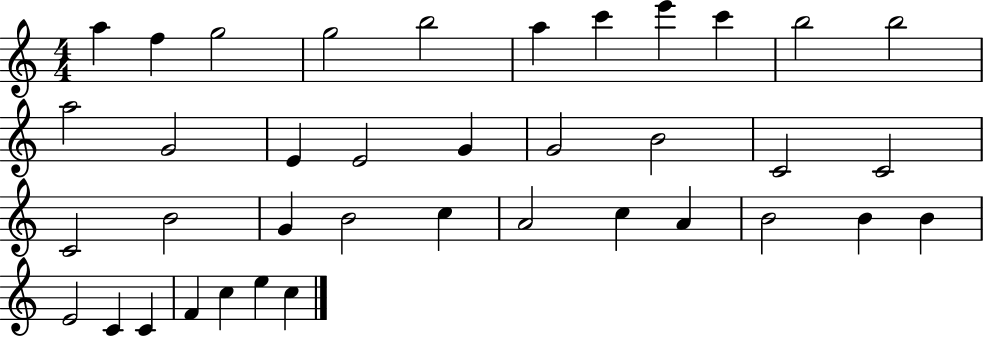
X:1
T:
M:4/4
L:1/8
K:C
a2 f2 g4 | g4 b4 | a2 c'2 e'2 c'2 | b4 b4 |
a4 G4 | E2 E4 G2 | G4 B4 | C4 C4 |
C4 B4 | G2 B4 c2 | A4 c2 A2 | B4 B2 B2 |
E4 C2 C2 | F2 c2 e2 c2 |]